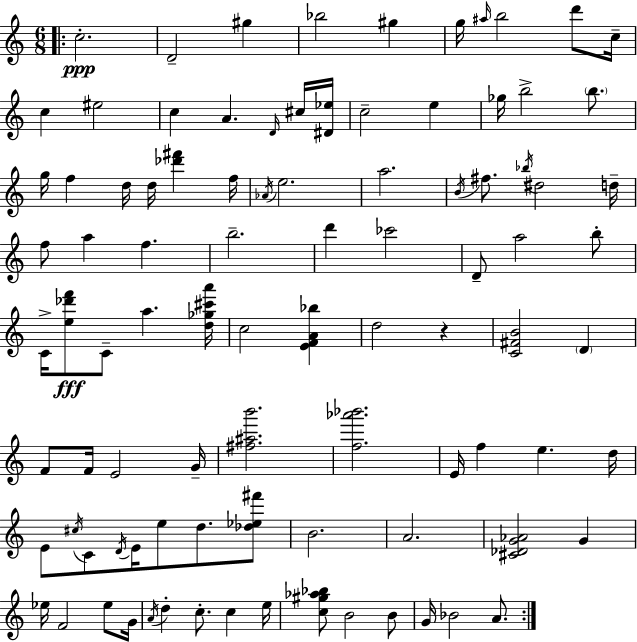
{
  \clef treble
  \numericTimeSignature
  \time 6/8
  \key c \major
  \repeat volta 2 { \bar ".|:" c''2.-.\ppp | d'2-- gis''4 | bes''2 gis''4 | g''16 \grace { ais''16 } b''2 d'''8 c''16-- | \break c''4 eis''2 | c''4 a'4. \grace { d'16 } cis''16 <dis' ees''>16 | c''2-- e''4 | ges''16 b''2-> \parenthesize b''8. | \break g''16 f''4 d''16 d''16 <des''' fis'''>4 f''16 | \acciaccatura { aes'16 } e''2. | a''2. | \acciaccatura { b'16 } fis''8. \acciaccatura { bes''16 } dis''2 d''16-- | \break f''8 a''4 f''4. | b''2.-- | d'''4 ces'''2 | d'8-- a''2 b''8-. | \break c'16-> <e'' des''' f'''>8\fff c'8-- a''4. <d'' ges'' cis''' a'''>16 | c''2 <e' f' a' bes''>4 | d''2 r4 | <c' fis' b'>2 \parenthesize d'4 | \break f'8 f'16 e'2 g'16-- | <fis'' ais'' b'''>2. | <f'' aes''' bes'''>2. | e'16 f''4 e''4. d''16 | \break e'8 \acciaccatura { cis''16 } c'8 \acciaccatura { d'16 } e'16 e''8 d''8. <des'' ees'' fis'''>8 | b'2. | a'2. | <cis' des' g' aes'>2 g'4 | \break ees''16 f'2 ees''8 g'16 | \acciaccatura { a'16 } d''4-. c''8.-. c''4 e''16 | <c'' gis'' aes'' bes''>8 b'2 b'8 | g'16 bes'2 a'8. | \break }
}